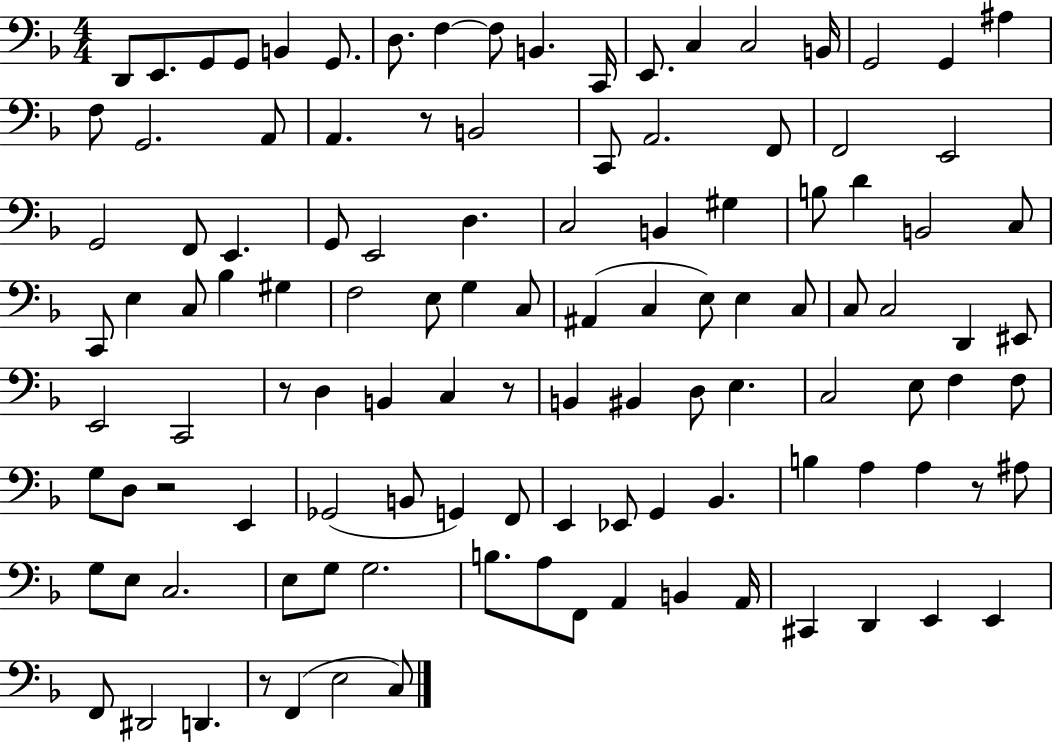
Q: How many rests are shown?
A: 6